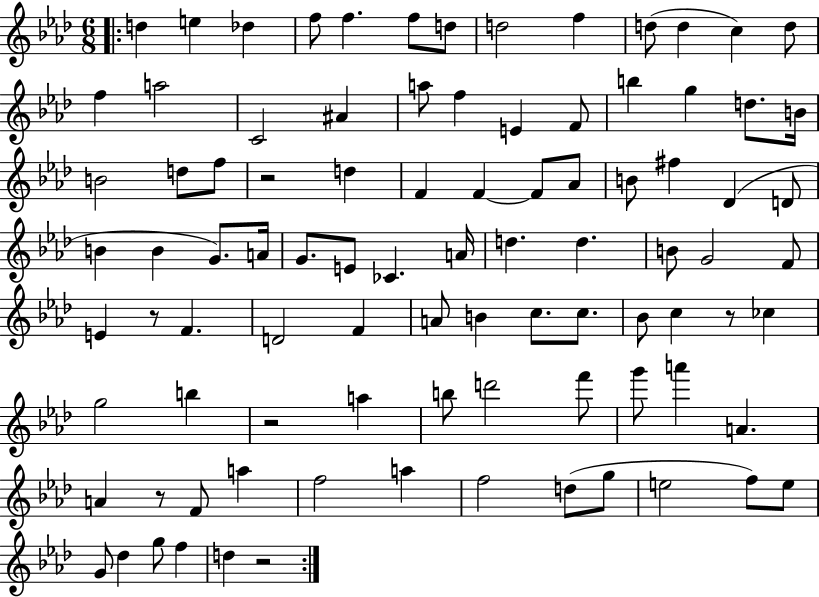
D5/q E5/q Db5/q F5/e F5/q. F5/e D5/e D5/h F5/q D5/e D5/q C5/q D5/e F5/q A5/h C4/h A#4/q A5/e F5/q E4/q F4/e B5/q G5/q D5/e. B4/s B4/h D5/e F5/e R/h D5/q F4/q F4/q F4/e Ab4/e B4/e F#5/q Db4/q D4/e B4/q B4/q G4/e. A4/s G4/e. E4/e Cb4/q. A4/s D5/q. D5/q. B4/e G4/h F4/e E4/q R/e F4/q. D4/h F4/q A4/e B4/q C5/e. C5/e. Bb4/e C5/q R/e Cb5/q G5/h B5/q R/h A5/q B5/e D6/h F6/e G6/e A6/q A4/q. A4/q R/e F4/e A5/q F5/h A5/q F5/h D5/e G5/e E5/h F5/e E5/e G4/e Db5/q G5/e F5/q D5/q R/h